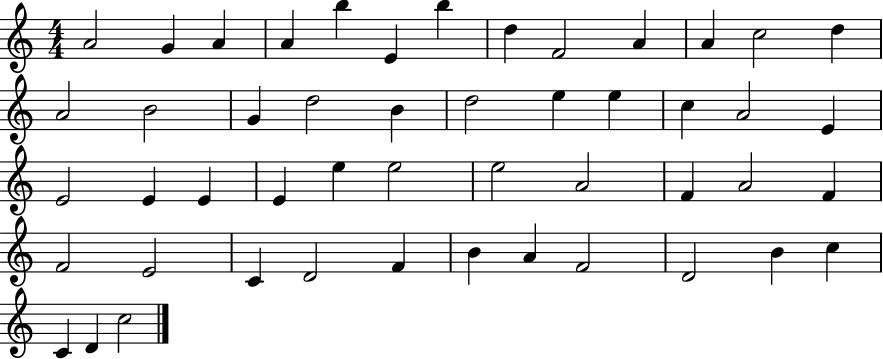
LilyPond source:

{
  \clef treble
  \numericTimeSignature
  \time 4/4
  \key c \major
  a'2 g'4 a'4 | a'4 b''4 e'4 b''4 | d''4 f'2 a'4 | a'4 c''2 d''4 | \break a'2 b'2 | g'4 d''2 b'4 | d''2 e''4 e''4 | c''4 a'2 e'4 | \break e'2 e'4 e'4 | e'4 e''4 e''2 | e''2 a'2 | f'4 a'2 f'4 | \break f'2 e'2 | c'4 d'2 f'4 | b'4 a'4 f'2 | d'2 b'4 c''4 | \break c'4 d'4 c''2 | \bar "|."
}